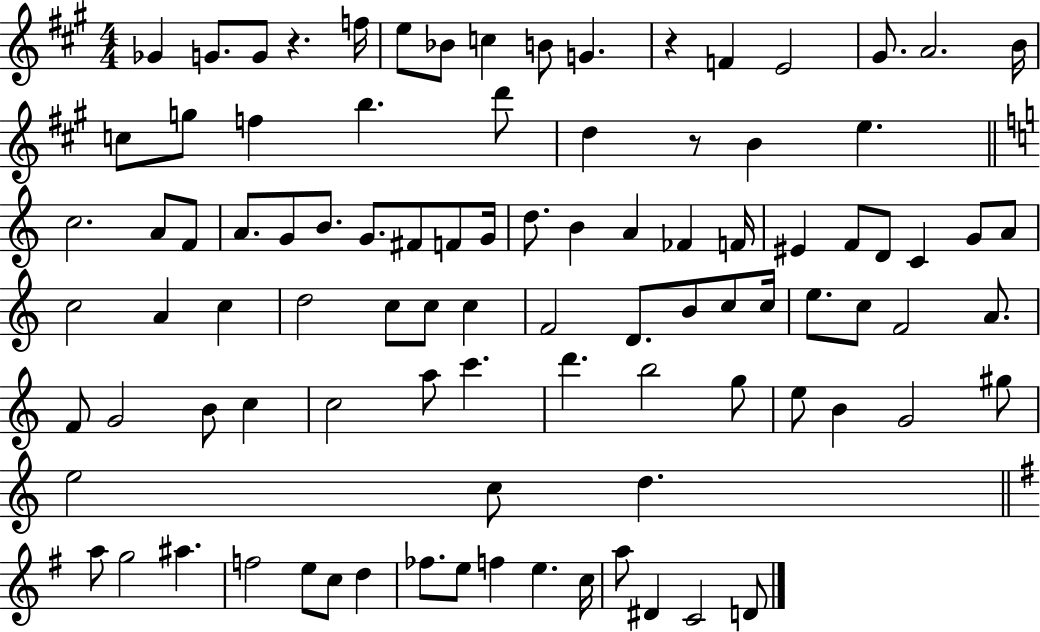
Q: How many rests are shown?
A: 3